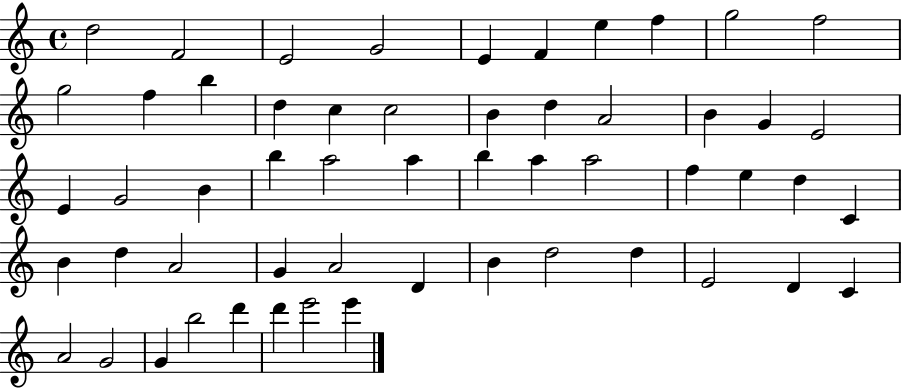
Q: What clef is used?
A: treble